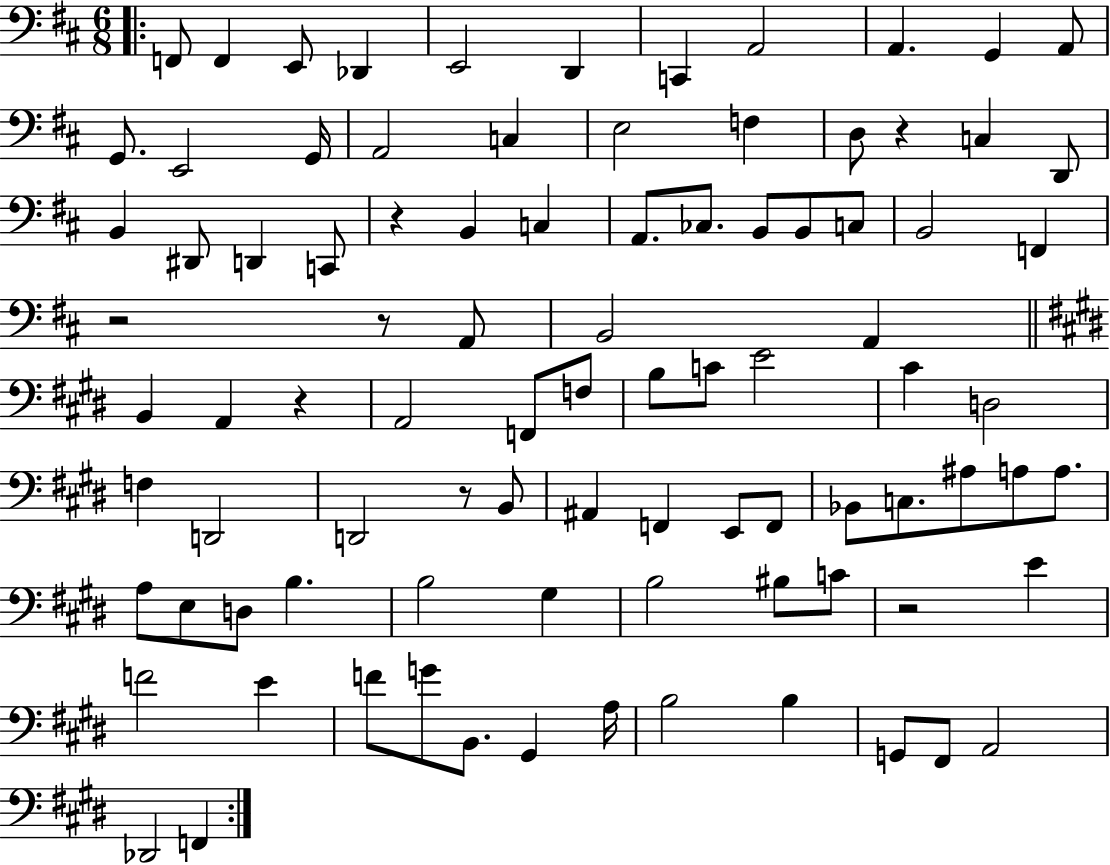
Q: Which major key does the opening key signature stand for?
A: D major